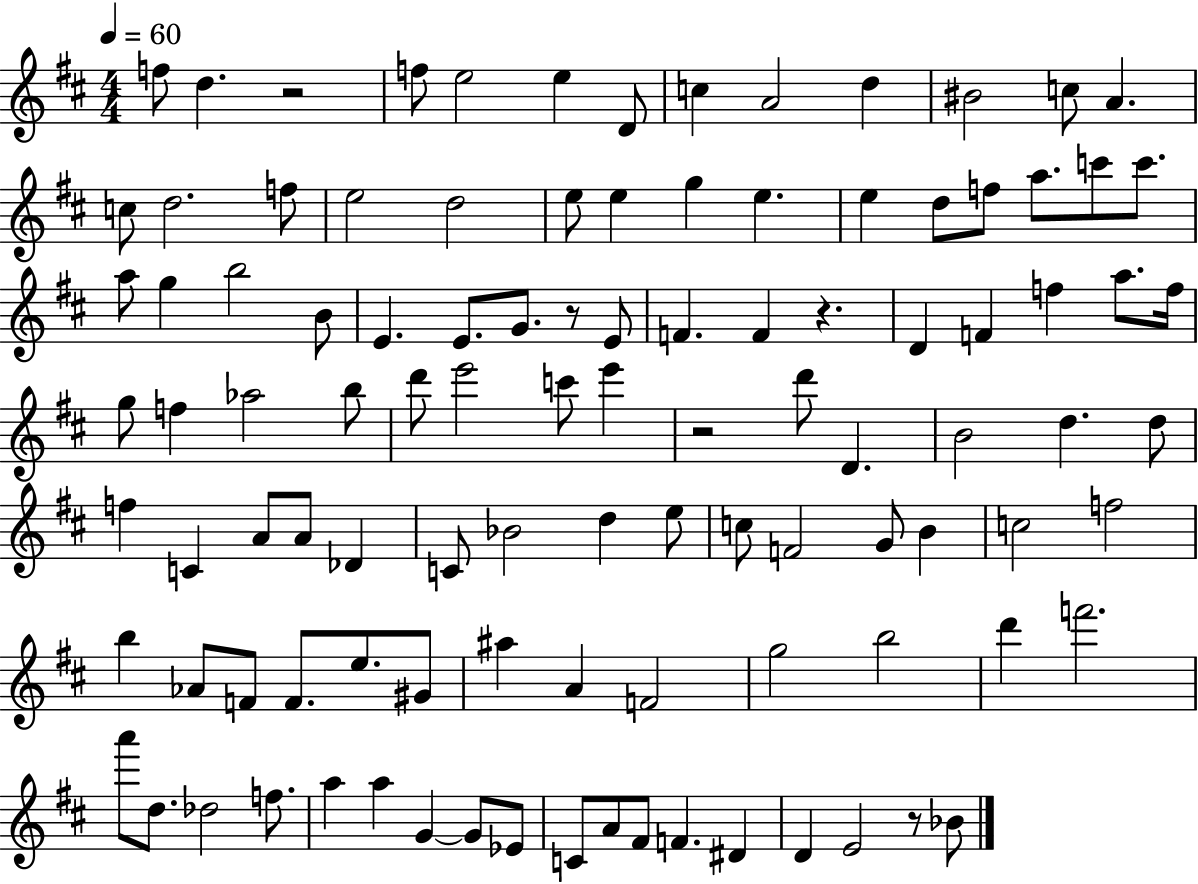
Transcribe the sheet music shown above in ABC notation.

X:1
T:
M:4/4
L:1/8
Q:1/4=60
K:D
=f d3 z4 | =f e4 e2 D | =c2 A4 d2 | ^B4 =c A3 |
=c d6 =f | e4 d4 | e e2 g2 e3 | e2 d =f a3/2 =c' =c'3/2 |
a g2 b4 B | E3 E3/2 G3/2 z E | =F3 =F2 z3 | D2 =F2 =f2 a3/2 =f/2 |
g =f2 _a4 b | d' e'4 =c' e'2 | z4 d' D3 | B4 d3 d |
=f2 =C2 A A _D2 | =C _B4 d2 e | =c =F4 G B2 | =c4 =f4 |
b2 _A =F =F3/2 e3/2 ^G | ^a2 =A2 =F4 | g4 b4 | d'2 =f'6 |
a' d3/2 _d4 =f3/2 | a2 a2 G2- G _E | =C A F =F3 ^D2 | D2 E4 z _B |]